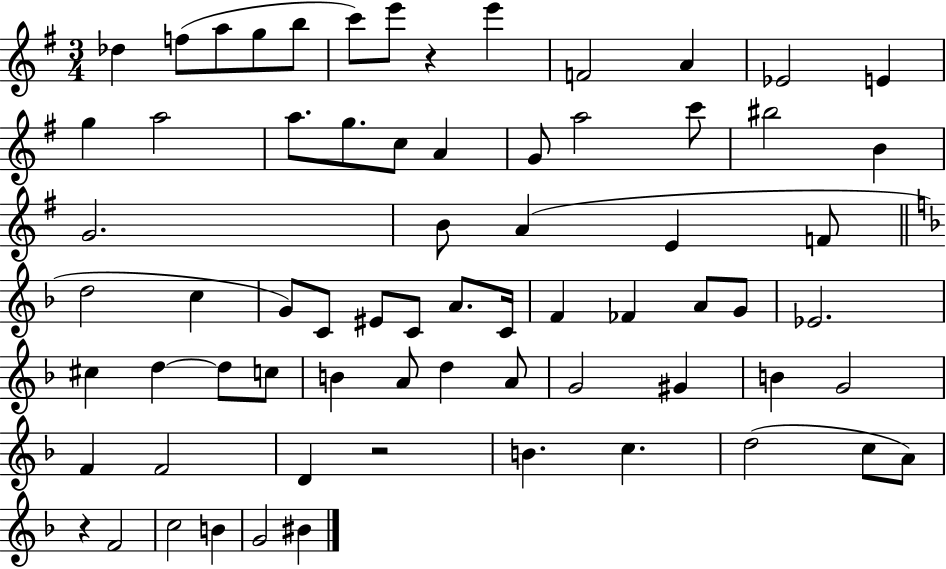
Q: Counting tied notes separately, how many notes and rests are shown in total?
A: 69